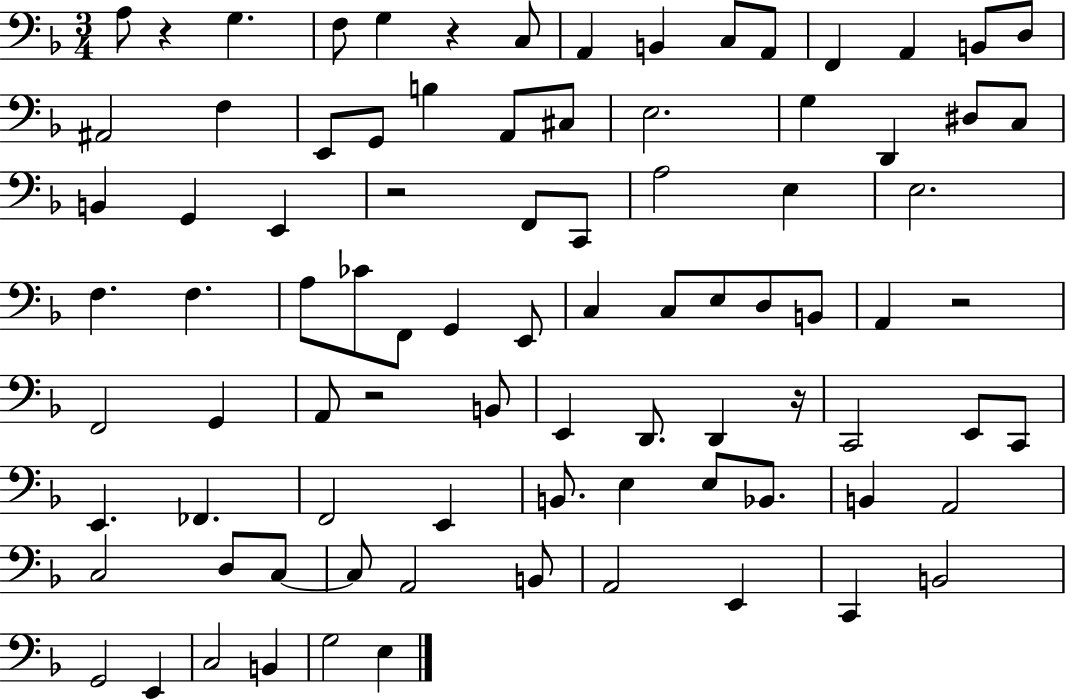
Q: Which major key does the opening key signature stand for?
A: F major